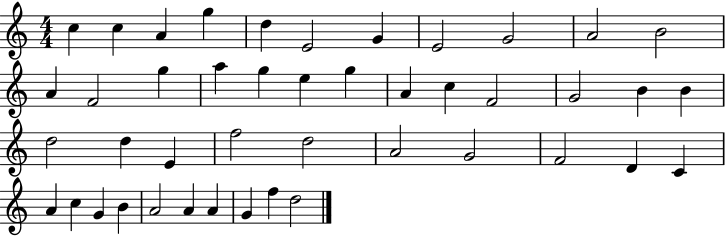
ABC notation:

X:1
T:
M:4/4
L:1/8
K:C
c2 c2 A2 g2 | d2 E4 G2 | E4 G4 | A4 B4 |
A2 F4 g2 | a2 g2 e2 g2 | A2 c2 F4 | G4 B2 B2 |
d4 d2 E2 | f4 d4 | A4 G4 | F4 D2 C2 |
A2 c2 G2 B2 | A4 A2 A2 | G2 f2 d4 |]